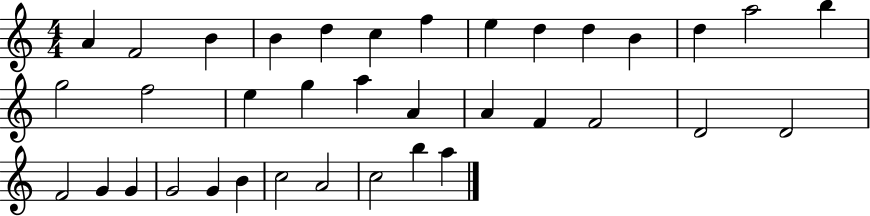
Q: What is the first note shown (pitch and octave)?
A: A4